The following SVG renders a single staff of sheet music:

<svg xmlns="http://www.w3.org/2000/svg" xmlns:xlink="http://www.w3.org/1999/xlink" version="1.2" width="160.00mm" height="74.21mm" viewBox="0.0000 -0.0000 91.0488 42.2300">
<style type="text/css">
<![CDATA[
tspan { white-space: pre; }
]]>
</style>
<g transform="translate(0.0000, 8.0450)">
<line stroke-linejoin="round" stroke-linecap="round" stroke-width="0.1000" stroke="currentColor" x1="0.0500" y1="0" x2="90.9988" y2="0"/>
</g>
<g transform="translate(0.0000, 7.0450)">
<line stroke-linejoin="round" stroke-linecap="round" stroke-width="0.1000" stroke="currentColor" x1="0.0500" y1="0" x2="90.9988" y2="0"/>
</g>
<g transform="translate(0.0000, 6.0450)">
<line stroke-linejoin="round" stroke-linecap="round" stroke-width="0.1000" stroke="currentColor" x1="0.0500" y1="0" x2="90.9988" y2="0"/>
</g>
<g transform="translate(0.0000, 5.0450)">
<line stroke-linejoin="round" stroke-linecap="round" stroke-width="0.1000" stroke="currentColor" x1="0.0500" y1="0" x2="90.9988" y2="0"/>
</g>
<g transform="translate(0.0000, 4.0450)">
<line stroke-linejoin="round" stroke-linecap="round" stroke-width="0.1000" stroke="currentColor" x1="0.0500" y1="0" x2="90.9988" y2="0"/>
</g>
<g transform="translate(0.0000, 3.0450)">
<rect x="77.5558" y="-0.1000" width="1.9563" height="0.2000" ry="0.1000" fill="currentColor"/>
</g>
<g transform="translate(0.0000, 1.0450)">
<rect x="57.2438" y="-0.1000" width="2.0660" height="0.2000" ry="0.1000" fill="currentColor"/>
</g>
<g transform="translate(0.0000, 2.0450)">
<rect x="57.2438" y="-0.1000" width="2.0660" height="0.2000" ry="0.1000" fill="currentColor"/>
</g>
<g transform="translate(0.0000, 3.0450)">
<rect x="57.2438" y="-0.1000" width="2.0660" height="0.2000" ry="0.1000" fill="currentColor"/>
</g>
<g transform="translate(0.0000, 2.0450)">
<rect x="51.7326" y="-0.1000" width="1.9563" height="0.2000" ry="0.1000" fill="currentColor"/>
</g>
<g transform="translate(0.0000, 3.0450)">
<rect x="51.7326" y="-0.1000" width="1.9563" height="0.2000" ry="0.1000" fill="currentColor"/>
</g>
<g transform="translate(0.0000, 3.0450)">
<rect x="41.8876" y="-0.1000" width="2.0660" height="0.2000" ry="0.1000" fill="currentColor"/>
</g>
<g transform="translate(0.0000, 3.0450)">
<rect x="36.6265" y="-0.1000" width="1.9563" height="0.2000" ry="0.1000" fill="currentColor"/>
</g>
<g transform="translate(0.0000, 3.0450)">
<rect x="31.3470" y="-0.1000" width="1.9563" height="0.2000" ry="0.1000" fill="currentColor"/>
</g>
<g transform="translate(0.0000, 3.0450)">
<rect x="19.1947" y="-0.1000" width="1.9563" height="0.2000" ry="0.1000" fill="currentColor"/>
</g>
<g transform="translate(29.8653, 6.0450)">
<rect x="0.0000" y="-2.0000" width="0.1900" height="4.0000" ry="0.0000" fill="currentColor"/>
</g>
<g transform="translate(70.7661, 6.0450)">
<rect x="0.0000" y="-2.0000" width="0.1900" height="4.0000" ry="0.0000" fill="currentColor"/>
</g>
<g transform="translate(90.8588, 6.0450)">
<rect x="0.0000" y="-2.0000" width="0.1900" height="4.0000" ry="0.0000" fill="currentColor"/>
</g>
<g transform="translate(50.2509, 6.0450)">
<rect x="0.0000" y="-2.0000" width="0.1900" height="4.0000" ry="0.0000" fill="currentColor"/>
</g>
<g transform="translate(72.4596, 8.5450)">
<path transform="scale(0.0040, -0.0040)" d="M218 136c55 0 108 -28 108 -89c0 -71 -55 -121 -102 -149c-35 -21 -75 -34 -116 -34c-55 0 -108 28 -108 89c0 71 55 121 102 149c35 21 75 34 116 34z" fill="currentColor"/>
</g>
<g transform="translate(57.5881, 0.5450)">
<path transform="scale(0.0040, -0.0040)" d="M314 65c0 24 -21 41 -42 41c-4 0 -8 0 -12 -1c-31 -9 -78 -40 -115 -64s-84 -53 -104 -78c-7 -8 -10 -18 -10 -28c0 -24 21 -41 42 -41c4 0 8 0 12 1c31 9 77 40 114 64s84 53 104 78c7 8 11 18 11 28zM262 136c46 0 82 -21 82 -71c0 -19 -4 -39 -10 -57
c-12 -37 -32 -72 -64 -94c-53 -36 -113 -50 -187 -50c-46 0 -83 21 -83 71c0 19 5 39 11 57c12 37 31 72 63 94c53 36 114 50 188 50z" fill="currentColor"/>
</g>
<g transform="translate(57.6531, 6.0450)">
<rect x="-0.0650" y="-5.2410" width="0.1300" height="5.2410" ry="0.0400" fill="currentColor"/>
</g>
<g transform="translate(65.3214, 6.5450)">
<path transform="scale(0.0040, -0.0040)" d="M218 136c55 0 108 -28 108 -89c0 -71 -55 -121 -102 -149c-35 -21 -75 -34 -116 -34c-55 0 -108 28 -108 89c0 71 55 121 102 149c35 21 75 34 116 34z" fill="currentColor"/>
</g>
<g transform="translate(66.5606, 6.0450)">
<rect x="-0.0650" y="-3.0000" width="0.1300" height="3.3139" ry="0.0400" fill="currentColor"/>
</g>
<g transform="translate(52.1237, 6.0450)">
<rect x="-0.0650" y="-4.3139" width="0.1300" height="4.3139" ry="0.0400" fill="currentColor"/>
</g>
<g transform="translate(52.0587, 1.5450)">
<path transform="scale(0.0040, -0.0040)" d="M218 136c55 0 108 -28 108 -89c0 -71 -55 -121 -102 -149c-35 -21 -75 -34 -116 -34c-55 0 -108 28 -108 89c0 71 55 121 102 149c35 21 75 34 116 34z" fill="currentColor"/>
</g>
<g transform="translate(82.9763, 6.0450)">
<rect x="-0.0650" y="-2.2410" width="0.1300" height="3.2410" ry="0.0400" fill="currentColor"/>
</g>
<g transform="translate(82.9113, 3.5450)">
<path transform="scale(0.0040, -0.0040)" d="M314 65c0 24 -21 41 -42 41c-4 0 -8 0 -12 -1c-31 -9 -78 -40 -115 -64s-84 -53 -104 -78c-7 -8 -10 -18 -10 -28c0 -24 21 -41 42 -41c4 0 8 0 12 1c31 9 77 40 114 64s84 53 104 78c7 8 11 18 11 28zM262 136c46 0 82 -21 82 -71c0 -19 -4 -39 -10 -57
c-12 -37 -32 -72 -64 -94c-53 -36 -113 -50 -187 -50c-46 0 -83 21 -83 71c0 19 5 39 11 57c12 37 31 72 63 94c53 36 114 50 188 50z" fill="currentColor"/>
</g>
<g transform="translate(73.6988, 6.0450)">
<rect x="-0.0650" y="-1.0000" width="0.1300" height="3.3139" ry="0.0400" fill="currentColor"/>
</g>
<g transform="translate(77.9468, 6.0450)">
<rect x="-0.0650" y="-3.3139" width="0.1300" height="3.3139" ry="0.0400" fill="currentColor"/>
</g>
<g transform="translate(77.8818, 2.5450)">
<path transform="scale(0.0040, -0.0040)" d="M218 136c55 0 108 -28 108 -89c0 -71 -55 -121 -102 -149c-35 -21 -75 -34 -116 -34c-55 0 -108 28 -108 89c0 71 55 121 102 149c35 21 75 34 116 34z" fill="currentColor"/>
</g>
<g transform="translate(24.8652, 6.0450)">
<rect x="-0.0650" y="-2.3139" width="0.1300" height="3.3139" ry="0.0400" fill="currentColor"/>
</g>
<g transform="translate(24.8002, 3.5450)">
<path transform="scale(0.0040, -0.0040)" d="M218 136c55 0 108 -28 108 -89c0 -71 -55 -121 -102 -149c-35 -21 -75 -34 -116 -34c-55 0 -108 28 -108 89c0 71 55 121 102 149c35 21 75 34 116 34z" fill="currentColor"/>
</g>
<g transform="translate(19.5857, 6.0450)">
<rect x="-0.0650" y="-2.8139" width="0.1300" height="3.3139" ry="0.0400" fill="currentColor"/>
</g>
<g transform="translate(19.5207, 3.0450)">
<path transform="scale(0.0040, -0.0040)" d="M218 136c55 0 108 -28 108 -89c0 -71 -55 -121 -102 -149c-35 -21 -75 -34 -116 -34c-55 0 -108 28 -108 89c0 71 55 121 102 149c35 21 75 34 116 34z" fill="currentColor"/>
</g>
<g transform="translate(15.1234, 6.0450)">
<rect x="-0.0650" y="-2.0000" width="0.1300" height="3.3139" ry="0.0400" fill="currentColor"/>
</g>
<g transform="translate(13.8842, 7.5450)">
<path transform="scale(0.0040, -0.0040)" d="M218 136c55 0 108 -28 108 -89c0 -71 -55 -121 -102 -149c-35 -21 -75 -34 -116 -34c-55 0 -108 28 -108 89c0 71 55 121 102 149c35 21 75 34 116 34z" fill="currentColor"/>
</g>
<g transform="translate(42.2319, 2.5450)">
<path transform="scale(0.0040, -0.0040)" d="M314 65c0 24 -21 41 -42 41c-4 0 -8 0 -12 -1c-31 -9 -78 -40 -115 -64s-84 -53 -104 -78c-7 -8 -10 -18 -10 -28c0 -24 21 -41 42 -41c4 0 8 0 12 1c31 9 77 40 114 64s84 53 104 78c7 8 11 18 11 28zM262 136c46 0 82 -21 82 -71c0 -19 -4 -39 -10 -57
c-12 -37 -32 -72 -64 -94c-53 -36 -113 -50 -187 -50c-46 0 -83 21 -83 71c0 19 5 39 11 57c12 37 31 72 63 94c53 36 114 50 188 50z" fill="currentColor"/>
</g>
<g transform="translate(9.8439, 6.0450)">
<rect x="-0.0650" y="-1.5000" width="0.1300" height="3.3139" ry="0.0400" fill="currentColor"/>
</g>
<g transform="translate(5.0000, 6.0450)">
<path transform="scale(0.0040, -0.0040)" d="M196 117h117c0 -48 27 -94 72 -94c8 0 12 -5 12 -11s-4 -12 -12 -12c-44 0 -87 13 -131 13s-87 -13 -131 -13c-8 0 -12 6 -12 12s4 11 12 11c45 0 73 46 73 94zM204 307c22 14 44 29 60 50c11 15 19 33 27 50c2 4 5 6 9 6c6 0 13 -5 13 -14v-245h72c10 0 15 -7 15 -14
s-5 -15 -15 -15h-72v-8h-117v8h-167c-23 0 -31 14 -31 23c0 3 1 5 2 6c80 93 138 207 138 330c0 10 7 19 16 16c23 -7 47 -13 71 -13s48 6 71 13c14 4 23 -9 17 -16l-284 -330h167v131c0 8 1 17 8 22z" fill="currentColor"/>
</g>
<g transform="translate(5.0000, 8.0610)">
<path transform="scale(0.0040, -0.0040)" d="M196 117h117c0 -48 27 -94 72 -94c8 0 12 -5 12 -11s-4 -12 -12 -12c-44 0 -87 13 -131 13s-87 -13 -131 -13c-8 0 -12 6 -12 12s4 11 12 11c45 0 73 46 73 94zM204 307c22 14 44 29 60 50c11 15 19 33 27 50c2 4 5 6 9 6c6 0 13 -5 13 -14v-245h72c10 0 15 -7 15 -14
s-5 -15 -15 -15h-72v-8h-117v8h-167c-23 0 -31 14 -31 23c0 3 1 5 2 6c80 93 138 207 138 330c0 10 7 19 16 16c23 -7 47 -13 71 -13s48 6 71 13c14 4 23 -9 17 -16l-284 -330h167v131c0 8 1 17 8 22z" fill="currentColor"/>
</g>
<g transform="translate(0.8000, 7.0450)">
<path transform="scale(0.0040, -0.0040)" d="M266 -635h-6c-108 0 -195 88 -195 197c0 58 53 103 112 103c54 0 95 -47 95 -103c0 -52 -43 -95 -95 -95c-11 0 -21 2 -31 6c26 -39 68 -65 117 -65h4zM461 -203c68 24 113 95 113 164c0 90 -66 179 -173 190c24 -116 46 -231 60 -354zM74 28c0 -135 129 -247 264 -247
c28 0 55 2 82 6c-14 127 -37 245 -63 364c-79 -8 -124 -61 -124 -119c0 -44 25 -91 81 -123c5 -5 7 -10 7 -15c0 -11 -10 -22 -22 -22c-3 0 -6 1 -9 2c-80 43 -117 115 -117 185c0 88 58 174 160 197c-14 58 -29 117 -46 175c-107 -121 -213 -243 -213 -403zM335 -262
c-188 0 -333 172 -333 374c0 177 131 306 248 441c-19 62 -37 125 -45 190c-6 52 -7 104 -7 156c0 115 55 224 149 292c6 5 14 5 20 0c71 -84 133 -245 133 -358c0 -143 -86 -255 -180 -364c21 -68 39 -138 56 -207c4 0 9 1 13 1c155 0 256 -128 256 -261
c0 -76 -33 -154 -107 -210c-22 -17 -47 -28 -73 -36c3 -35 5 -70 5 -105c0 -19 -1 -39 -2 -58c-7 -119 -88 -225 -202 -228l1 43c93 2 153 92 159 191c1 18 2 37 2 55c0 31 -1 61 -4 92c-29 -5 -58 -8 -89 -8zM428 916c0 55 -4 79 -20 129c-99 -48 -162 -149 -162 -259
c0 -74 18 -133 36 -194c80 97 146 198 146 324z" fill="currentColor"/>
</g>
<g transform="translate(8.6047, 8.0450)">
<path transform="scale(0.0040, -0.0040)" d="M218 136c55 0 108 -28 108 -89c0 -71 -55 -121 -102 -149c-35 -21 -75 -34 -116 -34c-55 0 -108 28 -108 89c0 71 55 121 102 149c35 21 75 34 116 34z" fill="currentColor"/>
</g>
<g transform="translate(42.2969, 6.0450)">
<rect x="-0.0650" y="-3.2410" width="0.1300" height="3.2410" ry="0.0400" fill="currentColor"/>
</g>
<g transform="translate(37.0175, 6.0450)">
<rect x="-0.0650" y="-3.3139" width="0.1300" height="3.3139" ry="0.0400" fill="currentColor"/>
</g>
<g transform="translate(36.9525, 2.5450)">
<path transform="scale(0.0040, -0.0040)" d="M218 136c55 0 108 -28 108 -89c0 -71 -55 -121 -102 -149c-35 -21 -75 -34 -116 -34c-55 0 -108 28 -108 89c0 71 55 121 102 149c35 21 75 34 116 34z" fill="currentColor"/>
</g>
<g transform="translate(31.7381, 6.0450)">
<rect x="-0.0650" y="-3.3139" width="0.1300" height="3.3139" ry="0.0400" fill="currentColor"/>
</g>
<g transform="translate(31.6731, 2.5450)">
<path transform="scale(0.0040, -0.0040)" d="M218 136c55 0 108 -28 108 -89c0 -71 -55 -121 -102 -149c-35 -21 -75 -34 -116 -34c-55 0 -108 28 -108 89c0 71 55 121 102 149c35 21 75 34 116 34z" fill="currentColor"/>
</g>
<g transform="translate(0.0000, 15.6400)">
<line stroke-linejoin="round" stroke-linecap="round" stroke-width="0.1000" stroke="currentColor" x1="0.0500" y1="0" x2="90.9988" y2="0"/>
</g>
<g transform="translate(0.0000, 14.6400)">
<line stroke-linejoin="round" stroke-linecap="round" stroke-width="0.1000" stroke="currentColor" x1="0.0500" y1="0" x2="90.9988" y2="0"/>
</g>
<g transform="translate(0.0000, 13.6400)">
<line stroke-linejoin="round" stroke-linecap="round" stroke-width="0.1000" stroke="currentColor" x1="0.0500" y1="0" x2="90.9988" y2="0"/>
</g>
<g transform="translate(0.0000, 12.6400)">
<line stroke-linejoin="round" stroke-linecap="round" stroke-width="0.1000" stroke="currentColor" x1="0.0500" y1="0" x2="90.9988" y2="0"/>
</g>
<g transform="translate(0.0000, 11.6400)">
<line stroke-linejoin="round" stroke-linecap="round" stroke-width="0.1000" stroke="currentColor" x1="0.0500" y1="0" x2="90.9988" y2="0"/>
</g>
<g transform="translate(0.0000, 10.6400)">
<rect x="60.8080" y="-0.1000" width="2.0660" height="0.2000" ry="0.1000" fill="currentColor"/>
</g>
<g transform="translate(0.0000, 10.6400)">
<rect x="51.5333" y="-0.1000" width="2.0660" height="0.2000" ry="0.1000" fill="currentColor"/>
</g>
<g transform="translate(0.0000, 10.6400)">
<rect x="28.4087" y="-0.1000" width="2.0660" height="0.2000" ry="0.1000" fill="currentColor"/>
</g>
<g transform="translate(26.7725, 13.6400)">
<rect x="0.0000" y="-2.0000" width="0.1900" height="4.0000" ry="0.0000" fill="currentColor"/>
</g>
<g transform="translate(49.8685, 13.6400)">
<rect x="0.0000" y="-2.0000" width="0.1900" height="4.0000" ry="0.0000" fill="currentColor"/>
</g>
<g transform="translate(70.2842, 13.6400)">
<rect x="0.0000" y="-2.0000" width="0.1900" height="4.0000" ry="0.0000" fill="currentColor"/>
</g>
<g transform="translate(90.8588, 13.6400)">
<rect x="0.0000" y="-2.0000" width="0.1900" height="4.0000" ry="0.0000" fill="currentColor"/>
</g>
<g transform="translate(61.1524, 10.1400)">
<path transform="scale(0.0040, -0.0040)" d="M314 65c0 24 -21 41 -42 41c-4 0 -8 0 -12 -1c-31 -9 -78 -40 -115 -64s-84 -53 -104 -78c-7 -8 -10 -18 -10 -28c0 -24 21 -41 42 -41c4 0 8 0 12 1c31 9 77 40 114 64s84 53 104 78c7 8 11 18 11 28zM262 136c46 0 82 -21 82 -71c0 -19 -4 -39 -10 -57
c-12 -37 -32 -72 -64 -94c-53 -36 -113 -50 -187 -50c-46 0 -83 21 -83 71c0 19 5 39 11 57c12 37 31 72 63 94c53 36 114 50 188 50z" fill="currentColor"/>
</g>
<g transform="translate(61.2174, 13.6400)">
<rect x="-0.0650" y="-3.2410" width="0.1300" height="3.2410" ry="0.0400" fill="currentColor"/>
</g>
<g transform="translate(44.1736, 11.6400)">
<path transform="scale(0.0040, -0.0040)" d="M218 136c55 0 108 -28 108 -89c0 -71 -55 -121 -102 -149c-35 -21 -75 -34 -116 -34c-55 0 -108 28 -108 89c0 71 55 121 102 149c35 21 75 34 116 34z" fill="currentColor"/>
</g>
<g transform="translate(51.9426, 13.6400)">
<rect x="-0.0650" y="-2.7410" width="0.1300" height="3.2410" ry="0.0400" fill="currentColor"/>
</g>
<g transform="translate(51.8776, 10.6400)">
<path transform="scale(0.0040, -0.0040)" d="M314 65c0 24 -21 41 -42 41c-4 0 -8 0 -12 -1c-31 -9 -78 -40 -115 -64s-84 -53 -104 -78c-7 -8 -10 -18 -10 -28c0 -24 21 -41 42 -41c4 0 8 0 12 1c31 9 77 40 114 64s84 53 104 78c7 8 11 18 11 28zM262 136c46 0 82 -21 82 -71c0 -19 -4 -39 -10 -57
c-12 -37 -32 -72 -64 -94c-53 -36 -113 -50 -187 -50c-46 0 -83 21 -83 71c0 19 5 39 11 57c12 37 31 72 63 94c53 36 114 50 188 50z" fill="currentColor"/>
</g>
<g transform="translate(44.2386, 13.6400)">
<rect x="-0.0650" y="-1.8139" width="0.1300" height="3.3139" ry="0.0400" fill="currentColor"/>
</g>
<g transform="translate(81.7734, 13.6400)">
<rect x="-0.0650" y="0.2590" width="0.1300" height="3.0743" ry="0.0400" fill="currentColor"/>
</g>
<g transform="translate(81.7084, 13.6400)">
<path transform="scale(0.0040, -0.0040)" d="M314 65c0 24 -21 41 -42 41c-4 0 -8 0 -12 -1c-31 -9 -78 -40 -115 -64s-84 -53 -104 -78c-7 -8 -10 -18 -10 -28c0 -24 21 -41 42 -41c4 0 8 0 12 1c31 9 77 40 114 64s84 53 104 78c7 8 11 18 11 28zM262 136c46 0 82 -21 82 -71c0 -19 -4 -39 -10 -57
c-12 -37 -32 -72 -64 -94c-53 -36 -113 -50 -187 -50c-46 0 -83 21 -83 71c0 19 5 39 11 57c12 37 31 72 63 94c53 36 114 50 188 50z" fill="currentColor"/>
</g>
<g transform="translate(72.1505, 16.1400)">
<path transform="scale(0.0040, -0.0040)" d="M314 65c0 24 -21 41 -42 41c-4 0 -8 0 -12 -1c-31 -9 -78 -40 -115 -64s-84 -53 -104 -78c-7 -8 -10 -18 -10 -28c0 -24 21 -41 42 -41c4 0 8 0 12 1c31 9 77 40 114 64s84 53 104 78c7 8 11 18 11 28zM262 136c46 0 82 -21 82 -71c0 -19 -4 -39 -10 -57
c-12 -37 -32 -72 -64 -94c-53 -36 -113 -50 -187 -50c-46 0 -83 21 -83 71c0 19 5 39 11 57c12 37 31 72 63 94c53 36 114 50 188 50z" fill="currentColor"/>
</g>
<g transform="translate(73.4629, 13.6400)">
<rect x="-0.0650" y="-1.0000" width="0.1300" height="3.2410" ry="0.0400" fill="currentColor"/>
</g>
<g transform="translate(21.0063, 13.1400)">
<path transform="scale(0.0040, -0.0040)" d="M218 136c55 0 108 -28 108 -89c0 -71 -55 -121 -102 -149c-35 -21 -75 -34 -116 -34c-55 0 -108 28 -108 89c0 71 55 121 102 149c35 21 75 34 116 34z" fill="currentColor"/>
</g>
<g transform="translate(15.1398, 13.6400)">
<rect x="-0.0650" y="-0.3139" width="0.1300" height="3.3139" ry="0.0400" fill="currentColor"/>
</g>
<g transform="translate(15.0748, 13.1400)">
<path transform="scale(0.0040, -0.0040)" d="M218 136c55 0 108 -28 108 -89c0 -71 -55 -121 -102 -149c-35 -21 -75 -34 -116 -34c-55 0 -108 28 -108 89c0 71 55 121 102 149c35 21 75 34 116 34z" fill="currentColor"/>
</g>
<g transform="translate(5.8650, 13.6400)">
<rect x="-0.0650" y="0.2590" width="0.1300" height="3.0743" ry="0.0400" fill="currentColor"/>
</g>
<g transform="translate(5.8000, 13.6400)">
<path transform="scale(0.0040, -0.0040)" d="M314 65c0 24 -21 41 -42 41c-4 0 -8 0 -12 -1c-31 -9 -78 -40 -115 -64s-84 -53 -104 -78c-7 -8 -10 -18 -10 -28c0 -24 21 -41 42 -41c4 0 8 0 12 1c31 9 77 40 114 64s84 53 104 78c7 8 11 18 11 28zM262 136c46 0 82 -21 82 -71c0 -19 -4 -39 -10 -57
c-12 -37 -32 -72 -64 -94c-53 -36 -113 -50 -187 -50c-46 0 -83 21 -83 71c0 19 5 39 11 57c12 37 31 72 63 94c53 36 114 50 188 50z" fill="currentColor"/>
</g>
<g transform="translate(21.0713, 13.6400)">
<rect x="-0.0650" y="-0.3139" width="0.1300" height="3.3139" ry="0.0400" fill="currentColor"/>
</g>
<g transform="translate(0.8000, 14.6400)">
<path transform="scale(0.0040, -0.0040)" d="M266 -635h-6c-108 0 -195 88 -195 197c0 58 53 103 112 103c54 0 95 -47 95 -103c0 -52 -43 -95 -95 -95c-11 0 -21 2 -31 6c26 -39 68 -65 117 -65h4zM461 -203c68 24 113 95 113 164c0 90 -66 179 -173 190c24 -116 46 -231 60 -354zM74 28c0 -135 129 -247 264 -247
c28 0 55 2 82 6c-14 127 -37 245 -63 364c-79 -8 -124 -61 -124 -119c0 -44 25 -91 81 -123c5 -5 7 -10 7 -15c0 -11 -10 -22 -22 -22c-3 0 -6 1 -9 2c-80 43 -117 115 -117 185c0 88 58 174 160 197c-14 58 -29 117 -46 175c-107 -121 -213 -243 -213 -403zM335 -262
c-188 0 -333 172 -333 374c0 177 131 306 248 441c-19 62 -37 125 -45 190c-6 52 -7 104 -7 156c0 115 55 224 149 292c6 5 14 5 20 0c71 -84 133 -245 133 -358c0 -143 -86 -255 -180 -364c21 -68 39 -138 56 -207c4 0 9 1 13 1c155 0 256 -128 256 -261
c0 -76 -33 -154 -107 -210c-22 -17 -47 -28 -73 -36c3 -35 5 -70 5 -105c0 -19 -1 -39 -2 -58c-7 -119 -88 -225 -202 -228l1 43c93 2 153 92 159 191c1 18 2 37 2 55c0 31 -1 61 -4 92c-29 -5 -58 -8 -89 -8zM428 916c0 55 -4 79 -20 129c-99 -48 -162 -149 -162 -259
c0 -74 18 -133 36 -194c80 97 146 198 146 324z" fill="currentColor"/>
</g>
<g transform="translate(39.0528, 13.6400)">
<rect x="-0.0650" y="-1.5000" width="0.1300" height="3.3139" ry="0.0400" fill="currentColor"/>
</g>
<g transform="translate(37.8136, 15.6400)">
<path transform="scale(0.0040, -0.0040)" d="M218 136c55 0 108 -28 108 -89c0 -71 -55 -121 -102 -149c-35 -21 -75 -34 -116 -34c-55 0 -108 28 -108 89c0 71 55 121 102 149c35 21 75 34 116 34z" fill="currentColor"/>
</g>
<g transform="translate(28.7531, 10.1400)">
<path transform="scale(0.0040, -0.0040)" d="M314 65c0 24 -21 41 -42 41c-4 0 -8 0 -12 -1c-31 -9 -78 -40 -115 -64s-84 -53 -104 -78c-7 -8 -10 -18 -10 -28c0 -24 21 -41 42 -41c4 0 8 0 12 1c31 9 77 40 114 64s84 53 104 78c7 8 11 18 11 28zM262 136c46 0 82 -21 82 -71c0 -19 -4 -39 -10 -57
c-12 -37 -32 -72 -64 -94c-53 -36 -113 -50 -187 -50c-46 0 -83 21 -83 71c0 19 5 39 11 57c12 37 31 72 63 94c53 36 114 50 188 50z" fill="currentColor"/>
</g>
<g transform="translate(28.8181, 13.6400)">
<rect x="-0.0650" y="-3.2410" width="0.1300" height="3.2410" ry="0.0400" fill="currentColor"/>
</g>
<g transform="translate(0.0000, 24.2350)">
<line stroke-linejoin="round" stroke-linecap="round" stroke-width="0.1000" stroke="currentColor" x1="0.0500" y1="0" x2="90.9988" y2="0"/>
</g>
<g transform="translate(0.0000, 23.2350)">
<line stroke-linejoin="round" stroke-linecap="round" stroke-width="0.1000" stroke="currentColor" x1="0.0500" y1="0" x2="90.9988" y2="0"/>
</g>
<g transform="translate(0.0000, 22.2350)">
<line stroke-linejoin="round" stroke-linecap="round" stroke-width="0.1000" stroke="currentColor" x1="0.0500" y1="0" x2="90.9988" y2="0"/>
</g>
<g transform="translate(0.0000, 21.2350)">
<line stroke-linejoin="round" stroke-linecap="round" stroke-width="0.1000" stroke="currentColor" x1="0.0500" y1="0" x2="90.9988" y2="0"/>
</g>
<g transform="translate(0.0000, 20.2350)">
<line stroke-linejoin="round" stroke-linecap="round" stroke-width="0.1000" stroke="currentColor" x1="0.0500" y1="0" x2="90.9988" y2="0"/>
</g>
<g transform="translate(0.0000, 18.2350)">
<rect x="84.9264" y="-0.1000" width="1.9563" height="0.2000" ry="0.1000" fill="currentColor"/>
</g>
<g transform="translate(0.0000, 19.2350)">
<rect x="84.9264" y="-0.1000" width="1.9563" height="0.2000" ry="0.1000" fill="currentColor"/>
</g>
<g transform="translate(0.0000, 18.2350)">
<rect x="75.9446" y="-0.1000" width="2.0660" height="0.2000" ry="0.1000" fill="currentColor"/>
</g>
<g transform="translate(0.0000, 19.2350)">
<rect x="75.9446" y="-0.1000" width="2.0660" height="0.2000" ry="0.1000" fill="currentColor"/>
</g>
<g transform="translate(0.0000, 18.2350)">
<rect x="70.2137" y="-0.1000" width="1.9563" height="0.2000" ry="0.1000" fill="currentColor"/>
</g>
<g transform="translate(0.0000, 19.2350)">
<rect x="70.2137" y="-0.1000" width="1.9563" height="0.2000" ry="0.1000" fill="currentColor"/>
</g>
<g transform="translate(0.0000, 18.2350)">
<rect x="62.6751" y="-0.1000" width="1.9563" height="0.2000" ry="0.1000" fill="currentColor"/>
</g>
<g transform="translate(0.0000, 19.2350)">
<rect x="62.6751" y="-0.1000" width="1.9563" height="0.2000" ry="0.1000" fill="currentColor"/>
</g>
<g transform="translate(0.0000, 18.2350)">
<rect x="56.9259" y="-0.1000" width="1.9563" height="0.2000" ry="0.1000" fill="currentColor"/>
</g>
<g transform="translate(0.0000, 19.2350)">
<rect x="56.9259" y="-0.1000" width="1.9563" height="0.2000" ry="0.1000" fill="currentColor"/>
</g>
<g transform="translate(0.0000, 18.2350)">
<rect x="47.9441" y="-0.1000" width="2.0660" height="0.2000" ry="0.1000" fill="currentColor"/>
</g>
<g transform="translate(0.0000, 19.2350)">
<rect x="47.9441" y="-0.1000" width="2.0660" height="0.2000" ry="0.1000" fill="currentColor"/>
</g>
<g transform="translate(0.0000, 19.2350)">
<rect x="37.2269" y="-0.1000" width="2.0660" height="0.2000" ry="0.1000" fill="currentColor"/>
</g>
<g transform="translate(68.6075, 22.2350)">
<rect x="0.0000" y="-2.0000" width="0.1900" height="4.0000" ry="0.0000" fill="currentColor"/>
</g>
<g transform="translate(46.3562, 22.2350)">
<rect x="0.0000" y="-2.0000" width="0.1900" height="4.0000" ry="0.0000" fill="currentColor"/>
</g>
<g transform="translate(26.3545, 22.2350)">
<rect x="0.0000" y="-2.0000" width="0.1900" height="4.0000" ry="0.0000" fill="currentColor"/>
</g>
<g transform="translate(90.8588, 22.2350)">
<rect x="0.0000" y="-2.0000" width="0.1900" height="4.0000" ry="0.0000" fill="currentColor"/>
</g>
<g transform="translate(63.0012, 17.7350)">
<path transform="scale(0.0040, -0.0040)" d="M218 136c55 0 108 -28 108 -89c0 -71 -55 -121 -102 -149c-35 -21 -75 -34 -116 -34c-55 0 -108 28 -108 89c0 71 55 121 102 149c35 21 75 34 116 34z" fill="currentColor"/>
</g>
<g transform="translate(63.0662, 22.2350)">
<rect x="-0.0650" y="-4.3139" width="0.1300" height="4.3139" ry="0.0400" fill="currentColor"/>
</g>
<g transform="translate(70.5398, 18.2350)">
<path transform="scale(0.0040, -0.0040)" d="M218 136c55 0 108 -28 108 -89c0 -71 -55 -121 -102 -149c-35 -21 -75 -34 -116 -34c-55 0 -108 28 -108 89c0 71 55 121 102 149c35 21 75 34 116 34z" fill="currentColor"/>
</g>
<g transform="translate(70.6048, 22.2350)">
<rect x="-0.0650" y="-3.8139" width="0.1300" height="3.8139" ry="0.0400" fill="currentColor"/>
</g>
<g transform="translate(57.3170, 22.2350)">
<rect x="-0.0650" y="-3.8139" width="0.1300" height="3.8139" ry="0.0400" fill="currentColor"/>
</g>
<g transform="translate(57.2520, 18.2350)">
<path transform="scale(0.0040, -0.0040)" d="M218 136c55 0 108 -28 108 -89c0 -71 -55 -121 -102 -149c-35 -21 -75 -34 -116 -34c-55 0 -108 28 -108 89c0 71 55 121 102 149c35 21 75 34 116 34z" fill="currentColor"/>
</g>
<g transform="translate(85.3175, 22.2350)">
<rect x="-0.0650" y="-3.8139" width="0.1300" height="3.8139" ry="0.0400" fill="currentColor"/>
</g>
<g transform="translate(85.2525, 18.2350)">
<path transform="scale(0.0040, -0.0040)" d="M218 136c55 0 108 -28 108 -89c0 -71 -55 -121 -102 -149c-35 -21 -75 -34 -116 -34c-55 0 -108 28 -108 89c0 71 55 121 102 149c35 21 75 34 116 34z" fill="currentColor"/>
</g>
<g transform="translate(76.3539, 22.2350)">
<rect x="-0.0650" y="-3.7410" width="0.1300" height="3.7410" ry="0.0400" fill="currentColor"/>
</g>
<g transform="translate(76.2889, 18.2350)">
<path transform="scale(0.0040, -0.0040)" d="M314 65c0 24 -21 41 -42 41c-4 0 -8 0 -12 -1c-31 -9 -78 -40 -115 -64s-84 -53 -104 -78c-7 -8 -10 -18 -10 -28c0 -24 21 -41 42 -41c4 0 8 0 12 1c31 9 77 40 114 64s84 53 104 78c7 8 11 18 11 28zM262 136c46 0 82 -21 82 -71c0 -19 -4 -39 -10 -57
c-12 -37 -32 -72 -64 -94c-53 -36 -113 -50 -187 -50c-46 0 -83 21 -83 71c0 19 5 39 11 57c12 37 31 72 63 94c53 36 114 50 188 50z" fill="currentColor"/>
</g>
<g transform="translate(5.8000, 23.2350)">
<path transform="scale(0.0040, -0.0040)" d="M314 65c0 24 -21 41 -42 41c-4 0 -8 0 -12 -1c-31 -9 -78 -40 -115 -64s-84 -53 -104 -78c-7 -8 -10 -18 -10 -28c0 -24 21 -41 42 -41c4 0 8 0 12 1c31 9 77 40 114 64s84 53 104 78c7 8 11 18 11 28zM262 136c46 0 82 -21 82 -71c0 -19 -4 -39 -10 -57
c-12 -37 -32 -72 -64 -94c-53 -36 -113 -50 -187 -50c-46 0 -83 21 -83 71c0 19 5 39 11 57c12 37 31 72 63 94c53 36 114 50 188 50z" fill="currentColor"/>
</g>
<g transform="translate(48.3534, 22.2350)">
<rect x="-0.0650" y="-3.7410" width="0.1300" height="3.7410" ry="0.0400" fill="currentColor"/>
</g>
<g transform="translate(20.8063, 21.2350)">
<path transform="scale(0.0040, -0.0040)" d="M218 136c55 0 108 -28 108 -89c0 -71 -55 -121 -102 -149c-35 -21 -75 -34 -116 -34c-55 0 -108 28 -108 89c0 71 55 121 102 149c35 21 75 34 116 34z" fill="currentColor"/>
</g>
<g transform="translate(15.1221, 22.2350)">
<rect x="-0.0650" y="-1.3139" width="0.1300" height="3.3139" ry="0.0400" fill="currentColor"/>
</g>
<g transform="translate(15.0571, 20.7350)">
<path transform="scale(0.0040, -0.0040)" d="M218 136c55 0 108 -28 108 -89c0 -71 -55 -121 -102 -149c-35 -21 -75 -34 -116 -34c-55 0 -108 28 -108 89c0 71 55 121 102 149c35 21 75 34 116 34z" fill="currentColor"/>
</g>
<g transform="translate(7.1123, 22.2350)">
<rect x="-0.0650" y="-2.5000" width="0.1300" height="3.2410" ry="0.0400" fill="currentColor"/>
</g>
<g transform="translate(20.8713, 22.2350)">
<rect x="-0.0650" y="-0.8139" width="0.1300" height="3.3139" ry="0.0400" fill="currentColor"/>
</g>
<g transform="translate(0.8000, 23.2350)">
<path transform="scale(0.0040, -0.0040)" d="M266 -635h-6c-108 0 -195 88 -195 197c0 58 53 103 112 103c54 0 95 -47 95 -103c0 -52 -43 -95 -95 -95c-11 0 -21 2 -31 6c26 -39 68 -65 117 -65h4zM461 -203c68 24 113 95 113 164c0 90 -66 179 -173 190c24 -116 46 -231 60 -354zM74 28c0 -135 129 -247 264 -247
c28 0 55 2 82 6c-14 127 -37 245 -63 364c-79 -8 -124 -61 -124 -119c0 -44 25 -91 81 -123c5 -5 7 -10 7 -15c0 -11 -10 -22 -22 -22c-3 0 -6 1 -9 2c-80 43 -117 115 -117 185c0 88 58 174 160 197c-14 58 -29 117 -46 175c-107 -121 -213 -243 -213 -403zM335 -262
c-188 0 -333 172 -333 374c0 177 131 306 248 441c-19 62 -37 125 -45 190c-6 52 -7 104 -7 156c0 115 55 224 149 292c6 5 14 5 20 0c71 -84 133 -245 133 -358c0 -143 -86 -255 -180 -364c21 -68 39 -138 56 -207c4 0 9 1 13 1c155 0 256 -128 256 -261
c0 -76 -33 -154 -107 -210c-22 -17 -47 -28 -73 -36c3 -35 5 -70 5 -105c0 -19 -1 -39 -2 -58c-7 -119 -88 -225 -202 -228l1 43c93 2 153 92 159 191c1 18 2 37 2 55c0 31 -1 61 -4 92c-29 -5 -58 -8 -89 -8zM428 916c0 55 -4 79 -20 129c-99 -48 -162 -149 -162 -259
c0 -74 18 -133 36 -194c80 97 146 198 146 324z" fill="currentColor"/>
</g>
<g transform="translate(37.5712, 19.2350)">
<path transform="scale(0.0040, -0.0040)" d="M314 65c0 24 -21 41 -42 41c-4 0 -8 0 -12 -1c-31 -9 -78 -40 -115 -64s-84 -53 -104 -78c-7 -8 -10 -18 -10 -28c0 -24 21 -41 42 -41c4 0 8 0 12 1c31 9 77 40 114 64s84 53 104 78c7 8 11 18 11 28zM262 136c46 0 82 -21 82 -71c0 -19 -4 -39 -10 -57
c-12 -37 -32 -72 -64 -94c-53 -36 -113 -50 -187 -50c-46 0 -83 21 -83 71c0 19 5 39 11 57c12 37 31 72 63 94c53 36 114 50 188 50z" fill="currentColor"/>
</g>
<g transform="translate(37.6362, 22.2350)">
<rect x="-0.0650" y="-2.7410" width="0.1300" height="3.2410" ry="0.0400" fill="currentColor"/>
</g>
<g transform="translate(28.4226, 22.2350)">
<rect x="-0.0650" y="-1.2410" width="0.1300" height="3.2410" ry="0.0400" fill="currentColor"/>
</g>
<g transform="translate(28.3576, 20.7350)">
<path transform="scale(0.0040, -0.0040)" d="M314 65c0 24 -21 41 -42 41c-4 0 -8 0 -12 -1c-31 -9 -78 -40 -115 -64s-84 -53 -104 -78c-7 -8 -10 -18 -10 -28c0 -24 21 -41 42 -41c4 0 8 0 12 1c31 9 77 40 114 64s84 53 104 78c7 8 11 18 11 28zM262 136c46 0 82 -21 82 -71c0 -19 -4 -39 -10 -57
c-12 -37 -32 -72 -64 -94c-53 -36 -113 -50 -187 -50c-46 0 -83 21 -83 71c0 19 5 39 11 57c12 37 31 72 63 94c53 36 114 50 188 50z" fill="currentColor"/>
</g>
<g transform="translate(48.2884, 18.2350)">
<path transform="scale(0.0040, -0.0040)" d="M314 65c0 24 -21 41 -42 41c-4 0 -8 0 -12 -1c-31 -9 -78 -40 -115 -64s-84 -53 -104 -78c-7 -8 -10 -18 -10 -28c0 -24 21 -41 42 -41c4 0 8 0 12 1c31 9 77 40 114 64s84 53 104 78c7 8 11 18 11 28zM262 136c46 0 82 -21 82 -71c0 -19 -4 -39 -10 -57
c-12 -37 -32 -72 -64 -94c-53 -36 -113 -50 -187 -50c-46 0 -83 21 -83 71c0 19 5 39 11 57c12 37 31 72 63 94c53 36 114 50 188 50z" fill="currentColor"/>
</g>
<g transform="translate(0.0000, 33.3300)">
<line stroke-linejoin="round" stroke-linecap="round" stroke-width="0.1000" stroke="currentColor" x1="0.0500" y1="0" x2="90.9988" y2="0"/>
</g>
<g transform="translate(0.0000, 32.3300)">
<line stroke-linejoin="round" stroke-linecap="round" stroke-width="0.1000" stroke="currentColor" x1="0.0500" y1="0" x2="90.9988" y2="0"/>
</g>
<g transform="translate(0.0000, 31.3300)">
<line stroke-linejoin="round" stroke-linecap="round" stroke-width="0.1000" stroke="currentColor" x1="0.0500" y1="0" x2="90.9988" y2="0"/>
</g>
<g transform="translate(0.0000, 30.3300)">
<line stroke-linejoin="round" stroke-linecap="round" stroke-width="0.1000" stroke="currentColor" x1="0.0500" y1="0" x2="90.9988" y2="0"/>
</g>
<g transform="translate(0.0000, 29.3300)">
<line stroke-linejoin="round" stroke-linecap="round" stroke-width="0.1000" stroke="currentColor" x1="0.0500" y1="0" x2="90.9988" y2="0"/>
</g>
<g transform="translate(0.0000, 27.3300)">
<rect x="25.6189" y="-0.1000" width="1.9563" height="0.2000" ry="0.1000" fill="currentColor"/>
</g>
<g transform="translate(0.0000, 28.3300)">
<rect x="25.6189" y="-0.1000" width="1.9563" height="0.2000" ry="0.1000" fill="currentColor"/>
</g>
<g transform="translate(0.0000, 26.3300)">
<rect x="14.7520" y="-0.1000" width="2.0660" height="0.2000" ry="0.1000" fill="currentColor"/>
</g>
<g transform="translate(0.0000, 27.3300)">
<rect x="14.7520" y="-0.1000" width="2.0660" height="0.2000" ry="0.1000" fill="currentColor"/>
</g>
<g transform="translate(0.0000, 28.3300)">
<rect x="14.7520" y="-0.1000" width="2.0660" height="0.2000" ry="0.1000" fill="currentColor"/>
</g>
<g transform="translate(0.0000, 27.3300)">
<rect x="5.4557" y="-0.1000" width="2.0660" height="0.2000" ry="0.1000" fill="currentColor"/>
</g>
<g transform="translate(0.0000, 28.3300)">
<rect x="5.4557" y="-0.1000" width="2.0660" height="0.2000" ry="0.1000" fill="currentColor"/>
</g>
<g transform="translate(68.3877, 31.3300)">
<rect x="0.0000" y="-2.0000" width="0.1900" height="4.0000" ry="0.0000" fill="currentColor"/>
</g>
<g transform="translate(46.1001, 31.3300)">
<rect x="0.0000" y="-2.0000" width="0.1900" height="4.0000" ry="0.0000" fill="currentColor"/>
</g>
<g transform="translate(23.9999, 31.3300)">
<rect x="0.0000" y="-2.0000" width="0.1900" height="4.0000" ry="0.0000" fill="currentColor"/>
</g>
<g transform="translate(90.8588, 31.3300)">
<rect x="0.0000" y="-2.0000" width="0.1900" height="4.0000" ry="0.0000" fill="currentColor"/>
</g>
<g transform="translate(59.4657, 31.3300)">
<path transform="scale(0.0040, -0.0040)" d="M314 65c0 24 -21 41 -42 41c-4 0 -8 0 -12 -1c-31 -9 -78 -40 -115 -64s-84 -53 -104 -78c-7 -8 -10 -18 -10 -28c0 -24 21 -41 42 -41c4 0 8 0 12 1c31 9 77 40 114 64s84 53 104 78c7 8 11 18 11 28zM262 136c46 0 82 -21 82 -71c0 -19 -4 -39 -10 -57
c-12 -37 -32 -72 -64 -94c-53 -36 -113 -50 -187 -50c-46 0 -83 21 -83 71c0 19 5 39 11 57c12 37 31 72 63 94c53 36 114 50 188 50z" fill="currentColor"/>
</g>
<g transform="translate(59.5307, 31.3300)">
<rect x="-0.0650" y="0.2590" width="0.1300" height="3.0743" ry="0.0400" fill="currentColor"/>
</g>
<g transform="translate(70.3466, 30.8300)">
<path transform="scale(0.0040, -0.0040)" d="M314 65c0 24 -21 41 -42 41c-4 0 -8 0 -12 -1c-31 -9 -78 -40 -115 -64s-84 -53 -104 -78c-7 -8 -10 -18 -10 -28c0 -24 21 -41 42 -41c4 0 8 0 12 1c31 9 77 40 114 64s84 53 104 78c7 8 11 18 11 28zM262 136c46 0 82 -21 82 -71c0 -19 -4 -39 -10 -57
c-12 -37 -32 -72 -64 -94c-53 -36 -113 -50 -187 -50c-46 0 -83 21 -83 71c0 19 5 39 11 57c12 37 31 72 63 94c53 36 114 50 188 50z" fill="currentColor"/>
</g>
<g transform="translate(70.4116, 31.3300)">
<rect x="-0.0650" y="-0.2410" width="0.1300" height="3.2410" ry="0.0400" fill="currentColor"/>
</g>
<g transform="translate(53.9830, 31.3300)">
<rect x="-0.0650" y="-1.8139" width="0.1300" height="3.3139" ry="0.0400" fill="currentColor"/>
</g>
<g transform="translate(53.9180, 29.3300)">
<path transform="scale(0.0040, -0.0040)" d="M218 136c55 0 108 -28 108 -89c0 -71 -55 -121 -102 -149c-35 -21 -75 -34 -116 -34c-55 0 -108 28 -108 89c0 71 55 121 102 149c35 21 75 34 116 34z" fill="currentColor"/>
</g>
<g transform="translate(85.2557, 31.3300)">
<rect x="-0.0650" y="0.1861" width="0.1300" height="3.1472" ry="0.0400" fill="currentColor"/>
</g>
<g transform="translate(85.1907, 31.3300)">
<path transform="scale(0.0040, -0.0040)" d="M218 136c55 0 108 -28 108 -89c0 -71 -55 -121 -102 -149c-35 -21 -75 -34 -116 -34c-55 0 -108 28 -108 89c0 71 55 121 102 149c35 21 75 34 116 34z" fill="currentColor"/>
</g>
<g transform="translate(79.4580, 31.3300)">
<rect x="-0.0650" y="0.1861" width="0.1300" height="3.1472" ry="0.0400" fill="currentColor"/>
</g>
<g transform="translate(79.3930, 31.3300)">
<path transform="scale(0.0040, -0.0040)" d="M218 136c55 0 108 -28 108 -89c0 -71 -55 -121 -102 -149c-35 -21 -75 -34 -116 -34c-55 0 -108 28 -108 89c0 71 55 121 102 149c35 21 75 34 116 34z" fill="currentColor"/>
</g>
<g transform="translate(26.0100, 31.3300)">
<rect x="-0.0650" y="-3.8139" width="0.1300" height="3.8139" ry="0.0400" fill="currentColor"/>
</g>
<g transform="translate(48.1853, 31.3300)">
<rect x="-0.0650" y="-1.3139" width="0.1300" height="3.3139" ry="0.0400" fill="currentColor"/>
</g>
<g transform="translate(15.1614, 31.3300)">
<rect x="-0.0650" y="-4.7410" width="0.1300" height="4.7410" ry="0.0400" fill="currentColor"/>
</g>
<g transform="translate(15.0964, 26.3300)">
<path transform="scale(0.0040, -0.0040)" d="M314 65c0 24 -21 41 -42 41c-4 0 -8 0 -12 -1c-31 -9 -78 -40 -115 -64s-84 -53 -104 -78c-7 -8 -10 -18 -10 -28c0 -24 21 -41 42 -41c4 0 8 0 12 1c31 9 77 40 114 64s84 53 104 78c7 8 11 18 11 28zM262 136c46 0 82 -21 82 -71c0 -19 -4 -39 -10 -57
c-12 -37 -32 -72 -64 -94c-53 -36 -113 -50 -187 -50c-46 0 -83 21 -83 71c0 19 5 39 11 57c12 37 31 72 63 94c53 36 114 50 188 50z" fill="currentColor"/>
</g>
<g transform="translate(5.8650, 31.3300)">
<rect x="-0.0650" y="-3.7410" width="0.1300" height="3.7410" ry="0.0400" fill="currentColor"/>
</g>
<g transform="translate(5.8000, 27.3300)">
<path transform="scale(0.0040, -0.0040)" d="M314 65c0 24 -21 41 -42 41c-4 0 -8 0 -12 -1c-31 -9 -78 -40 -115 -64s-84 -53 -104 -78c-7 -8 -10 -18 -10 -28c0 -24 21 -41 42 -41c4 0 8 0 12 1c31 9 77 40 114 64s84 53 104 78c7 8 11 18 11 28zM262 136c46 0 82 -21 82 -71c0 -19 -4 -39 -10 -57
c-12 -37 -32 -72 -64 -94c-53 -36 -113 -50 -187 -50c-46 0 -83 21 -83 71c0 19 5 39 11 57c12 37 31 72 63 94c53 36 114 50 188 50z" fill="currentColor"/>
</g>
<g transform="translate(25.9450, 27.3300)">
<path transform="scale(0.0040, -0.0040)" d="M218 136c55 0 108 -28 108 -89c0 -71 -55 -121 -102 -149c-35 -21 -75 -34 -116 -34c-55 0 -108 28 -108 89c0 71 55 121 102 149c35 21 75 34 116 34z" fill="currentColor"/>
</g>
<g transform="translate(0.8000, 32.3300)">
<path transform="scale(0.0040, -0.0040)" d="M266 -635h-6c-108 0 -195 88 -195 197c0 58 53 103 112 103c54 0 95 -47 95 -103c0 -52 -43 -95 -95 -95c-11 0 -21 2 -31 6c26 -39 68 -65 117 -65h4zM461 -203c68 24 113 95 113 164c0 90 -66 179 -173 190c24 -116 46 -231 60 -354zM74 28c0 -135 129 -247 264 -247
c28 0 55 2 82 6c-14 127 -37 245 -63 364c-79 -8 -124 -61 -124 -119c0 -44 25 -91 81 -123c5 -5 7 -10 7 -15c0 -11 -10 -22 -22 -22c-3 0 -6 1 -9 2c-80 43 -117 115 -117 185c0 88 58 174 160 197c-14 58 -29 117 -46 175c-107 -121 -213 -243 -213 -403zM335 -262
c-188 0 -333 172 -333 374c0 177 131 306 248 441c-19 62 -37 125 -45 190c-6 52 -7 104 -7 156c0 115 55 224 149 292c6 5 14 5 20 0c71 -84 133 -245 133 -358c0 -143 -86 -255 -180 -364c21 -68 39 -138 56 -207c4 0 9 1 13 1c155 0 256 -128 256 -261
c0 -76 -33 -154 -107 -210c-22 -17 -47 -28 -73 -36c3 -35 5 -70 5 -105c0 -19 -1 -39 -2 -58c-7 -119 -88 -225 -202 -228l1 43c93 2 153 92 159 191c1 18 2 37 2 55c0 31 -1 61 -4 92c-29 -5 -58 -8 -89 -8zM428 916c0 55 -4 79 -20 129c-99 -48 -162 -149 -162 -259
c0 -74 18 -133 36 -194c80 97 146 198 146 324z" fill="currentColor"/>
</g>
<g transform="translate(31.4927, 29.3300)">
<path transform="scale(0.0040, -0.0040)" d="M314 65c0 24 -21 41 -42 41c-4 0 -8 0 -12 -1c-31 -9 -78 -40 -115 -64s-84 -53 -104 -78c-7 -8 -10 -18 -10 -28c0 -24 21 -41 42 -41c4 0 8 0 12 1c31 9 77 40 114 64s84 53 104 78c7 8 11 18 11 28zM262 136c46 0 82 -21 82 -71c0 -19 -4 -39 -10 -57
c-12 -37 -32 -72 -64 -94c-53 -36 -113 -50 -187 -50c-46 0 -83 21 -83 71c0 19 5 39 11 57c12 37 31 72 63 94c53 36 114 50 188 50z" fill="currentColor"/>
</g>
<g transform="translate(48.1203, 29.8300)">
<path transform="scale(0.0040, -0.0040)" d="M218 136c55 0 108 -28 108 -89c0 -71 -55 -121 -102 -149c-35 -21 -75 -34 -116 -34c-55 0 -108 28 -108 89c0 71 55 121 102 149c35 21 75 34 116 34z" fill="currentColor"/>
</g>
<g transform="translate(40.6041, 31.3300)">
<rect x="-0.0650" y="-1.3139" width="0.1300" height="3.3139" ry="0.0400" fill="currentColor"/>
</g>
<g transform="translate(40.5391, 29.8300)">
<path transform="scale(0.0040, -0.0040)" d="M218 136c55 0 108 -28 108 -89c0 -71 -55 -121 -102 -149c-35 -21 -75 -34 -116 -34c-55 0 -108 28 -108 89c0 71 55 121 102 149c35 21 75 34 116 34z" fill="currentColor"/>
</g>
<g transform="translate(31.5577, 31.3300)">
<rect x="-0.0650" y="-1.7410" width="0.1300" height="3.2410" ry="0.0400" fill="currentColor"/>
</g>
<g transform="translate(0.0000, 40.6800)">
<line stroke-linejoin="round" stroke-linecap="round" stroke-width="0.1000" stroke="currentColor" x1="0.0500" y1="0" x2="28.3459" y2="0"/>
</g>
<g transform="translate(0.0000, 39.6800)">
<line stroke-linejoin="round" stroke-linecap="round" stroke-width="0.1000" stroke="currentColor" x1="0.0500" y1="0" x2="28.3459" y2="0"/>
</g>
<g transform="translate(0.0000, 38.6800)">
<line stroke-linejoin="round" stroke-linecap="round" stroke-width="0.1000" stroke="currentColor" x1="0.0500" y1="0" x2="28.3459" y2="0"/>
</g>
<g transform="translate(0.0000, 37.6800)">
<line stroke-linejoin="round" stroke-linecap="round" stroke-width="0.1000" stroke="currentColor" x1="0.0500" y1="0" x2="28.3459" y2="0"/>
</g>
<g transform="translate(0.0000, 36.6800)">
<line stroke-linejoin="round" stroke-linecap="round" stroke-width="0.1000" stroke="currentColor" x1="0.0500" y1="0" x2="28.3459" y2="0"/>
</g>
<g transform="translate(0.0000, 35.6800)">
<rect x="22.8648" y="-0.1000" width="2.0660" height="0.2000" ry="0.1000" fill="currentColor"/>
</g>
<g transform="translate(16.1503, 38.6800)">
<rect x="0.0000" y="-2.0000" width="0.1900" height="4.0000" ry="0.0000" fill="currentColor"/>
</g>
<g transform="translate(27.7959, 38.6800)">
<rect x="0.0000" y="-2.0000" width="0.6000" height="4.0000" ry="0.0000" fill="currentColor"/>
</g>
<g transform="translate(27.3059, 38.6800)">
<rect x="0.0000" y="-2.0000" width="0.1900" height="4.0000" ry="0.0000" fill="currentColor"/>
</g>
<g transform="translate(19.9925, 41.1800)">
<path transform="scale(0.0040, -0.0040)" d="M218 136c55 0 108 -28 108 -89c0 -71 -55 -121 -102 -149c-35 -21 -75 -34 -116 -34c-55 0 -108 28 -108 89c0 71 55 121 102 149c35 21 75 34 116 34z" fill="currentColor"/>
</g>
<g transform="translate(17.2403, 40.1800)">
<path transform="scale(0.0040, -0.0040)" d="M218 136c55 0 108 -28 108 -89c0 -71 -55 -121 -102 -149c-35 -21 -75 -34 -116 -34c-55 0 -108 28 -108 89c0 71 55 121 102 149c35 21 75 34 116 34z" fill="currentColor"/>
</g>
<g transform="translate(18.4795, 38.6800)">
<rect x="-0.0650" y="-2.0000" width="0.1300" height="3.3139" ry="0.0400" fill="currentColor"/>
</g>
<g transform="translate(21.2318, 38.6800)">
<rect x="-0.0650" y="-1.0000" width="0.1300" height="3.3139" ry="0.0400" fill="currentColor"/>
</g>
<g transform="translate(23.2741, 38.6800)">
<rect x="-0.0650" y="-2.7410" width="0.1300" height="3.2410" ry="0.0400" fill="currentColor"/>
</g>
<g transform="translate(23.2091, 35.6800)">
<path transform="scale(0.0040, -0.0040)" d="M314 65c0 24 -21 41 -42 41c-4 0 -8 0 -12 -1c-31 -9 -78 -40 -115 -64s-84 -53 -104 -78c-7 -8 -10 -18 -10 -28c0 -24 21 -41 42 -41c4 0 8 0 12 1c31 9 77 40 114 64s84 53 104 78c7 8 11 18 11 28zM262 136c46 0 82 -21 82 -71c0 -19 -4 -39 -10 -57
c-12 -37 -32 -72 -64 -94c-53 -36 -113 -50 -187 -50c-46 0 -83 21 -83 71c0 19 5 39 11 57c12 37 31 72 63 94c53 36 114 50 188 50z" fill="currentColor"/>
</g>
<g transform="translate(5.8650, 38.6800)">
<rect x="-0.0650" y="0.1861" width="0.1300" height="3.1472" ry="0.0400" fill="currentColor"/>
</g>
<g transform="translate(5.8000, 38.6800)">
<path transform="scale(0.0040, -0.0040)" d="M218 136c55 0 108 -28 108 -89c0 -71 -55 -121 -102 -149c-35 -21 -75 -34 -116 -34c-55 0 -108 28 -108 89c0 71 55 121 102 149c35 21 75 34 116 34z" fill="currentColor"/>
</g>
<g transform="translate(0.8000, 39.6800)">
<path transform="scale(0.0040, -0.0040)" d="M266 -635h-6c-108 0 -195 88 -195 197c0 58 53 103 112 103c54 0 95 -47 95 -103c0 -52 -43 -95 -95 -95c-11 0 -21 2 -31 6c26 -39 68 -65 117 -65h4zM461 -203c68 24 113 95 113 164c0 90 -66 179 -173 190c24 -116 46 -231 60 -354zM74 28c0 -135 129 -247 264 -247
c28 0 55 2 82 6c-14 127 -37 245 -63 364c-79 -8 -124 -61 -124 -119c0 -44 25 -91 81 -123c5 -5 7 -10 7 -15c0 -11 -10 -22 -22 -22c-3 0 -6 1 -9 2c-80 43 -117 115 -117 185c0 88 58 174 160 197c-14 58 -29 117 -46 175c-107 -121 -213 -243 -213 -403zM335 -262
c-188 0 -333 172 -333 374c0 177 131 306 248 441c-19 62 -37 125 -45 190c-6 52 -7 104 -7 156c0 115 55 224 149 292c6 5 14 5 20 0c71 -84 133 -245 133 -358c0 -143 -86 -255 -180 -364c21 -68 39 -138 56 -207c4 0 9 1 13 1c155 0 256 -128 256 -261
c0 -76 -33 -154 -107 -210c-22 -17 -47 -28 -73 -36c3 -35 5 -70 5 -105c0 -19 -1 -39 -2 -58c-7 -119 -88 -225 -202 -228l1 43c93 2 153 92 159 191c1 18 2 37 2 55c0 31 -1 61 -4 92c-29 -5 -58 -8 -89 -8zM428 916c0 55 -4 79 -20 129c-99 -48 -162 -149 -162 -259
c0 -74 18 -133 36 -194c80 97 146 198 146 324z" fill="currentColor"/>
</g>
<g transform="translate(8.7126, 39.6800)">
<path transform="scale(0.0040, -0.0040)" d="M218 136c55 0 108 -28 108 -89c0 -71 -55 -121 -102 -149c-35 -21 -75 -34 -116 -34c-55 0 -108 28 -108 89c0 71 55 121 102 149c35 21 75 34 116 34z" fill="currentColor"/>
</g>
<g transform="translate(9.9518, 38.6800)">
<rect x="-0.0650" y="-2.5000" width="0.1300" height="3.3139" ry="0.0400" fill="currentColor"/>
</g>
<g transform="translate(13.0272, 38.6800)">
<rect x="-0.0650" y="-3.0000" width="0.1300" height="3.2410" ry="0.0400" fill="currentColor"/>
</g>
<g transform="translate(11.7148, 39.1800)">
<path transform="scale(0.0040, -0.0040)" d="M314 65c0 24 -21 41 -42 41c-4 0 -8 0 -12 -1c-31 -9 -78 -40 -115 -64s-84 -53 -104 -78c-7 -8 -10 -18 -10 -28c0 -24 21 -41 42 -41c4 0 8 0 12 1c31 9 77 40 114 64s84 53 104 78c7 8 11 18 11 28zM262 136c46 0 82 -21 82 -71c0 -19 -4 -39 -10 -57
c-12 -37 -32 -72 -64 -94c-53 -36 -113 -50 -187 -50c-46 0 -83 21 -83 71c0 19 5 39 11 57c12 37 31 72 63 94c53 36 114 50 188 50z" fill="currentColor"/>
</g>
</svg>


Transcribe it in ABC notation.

X:1
T:
M:4/4
L:1/8
K:C
E2 F2 a2 g2 | b2 b2 b4 | d'2 f'4 A2 | D2 b2 g4 |
B4 c2 c2 | b4 E2 f2 | a4 b4 | D4 B4 |
G4 e2 d2 | e4 a4 | c'4 c'2 d'2 | c'2 c'4 c'2 |
c'4 e'4 | c'2 f4 e2 | e2 f2 B4 | c4 B2 B2 |
B2 G2 A4 | F2 D2 a4 |]